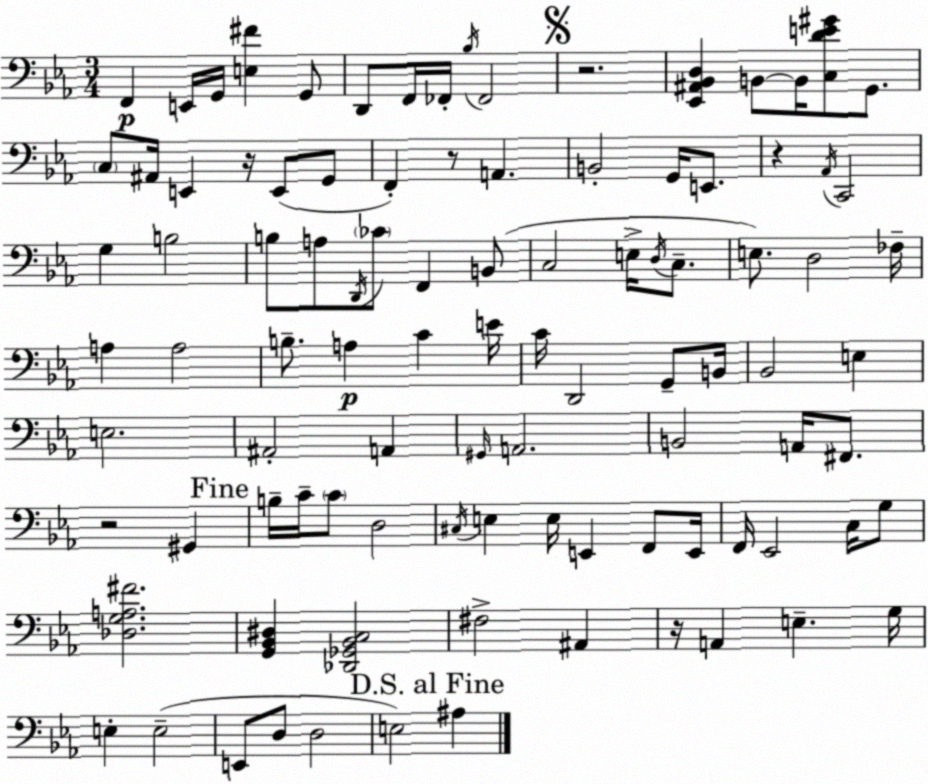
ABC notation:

X:1
T:
M:3/4
L:1/8
K:Cm clef=bass
!p!F,,2 =E,,/2 G,,/2 [=E,^F]2 G,, | D,, F,,/2 ._F,,/2 {/B,/2} _F,,4 !segno!| z6 | [E,,^A,,B,,D,]2 =B,,- =B,,/2 [C,D=E^G] =G,,3/2 |
C, ^A,,/2 =E,,2 z/2 (=E,, G,, | .F,,2) z =A,,3 | .=B,,4 G,,/2 =E,,3/2 | z2 {/A,,/2} C,,4 |
G,2 =B,4 | =B, =A, {/D,,/2} _C F,,2 (=B,, | C,4 !accent!=E,/2 {/D,/2} !tenuto!C,3/2 | =E,3/2) D,4 !tenuto!_F,/2 |
=A,2 =A,4 | !tenuto!=B,3/2 !p!=A,2 C2 =E/2 | C/2 D,,4 !tenuto!G,, =B,,/2 | B,,4 =E,2 |
=E,6 | .^A,,4 =A,,2 | {^G,,/2} =A,,6 | =B,,4 =A,,/2 ^F,,3/2 |
z4 ^G,,2 "^Fine"| !tenuto!=B,/2 !tenuto!C/2 C D,4 | {/^C,/2} =E,2 =E,/2 =E,,2 F,, =E,,/2 | F,,/2 E,,4 C,/2 G, |
[_D,G,=A,^F]6 | [G,,B,,^D,]2 [_D,,_G,,B,,C,]4 | !accent!^F,4 ^A,,2 | z/2 =A,,2 !tenuto!=E,3 G,/2 |
.=E,2 (!tenuto!=E,4 | =E,, D, D,4 | =E,4) ^A,2 "^D.S. al Fine"|]